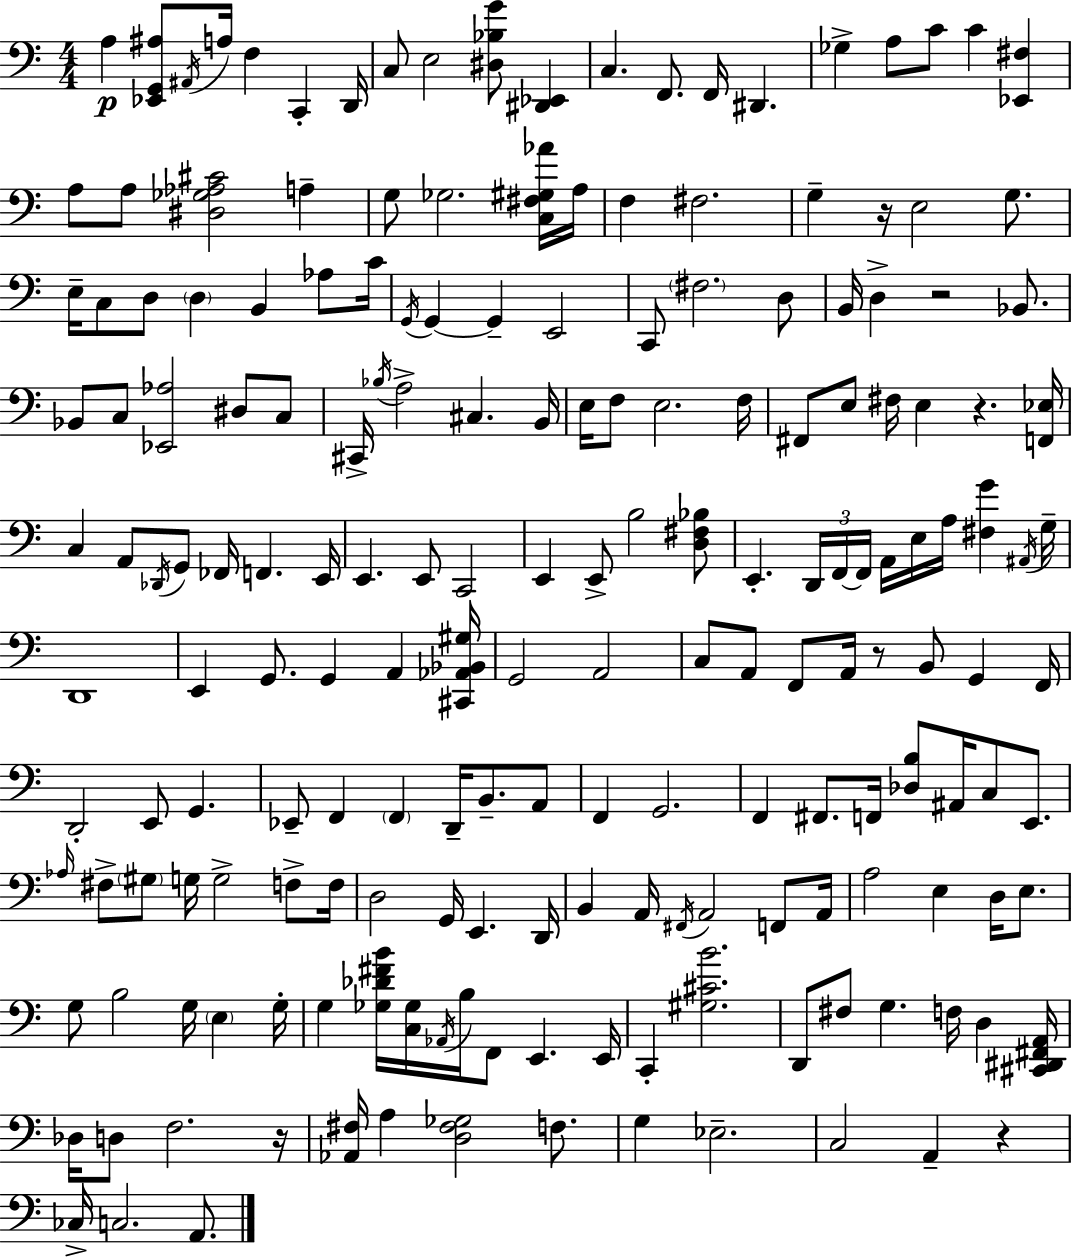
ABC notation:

X:1
T:
M:4/4
L:1/8
K:C clef=bass
!p!A,2 [_E,,G,,^A,] {/^A,,/2} =A,/2 F,2 .C,,2 D,,/2 | C, E,4 [^D,_B,G] [^D,,_E,,]2 | C,3 F,,3/2 F,,/2 ^D,,3 | !accent!_G,2 A, C C2 [_E,,^F,]2 |
A, A, [^D,_G,_A,^C]4 !tenuto!=A,2 | G, _G,6 [C,^F,^G,_A]/2 =A,/2 | F,2 ^F,6 | !tenuto!G,2 z/2 E,4 G,3/2 |
!tenuto!E,/2 C, D, D,2 B,,2 _A, C/2 | {/G,,/2} G,,2- !tenuto!G,,2 E,,4 | C,, ^F,6 D, | B,,/2 !accent!D,2 z4 _B,,3/2 |
_B,, C, [_E,,_A,]4 ^D, C, | !accent!^C,,/2 {/_B,/2} !accent!A,4 ^C,3 =B,,/2 | E,/2 F, E,6 F,/2 | ^F,, E, ^F,/2 E,2 z3 [=F,,_E,]/2 |
C,2 A,, {/_D,,/2} G,, _F,,/2 =F,,3 E,,/2 | E,,3 E,, C,,4 | E,,2 !accent!E,, B,4 [D,^F,_B,] | .E,,3 (3D,,/2 F,,/2- F,,/2 A,,/2 E,/2 A,/2 [^F,G]2 {/^A,,/2} !tenuto!G,/2 |
D,,8 | E,,2 G,,3/2 G,,2 A,,2 [^C,,_A,,_B,,^G,]/2 | G,,4 A,,4 | C, A,, F,, A,,/2 z B,, G,,2 F,,/2 |
.D,,4 E,, G,,3 | !tenuto!_E,, F,,2 F,,2 !tenuto!D,,/2 !tenuto!B,,3/2 A,, | F,,2 G,,6 | F,,2 ^F,,3/2 =F,,/2 [_D,B,] ^A,,/2 C, E,,3/2 |
{_A,/2} !accent!^F, ^G, =G,/2 !accent!=G,4 !accent!=F, =F,/2 | D,4 G,,/2 E,,3 D,,/2 | B,,2 A,,/2 {/^F,,/2} A,,4 =F,, A,,/2 | A,4 E,2 D,/2 E,3/2 |
G, B,4 G,/2 E,2 .G,/2 | G,2 [_G,_D^FB]/2 [C,_G,]/2 {/_A,,/2} B,/2 =F,, E,,3 E,,/2 | .C,,2 [^G,^CB]6 | D,, ^F, G,3 =F,/2 D,2 [^C,,^D,,^F,,A,,]/2 |
_D,/2 =D, F,6 z/2 | [_A,,^F,]/2 =A,2 [D,^F,_G,]4 =F,3/2 | G,2 !tenuto!_E,6 | C,4 !tenuto!A,,2 z2 |
!accent!_C,/2 =C,6 A,,3/2 |]